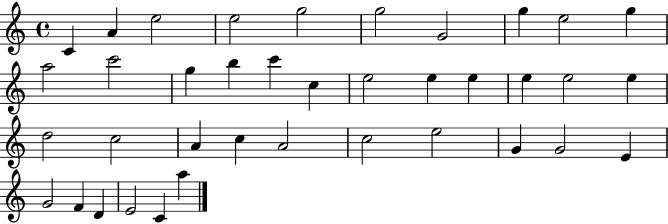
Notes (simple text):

C4/q A4/q E5/h E5/h G5/h G5/h G4/h G5/q E5/h G5/q A5/h C6/h G5/q B5/q C6/q C5/q E5/h E5/q E5/q E5/q E5/h E5/q D5/h C5/h A4/q C5/q A4/h C5/h E5/h G4/q G4/h E4/q G4/h F4/q D4/q E4/h C4/q A5/q